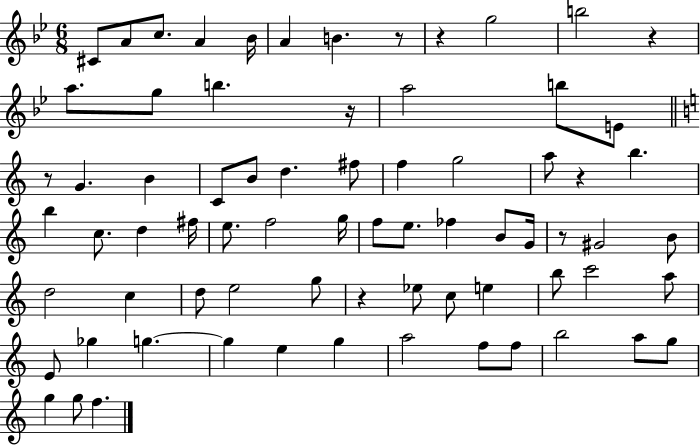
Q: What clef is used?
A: treble